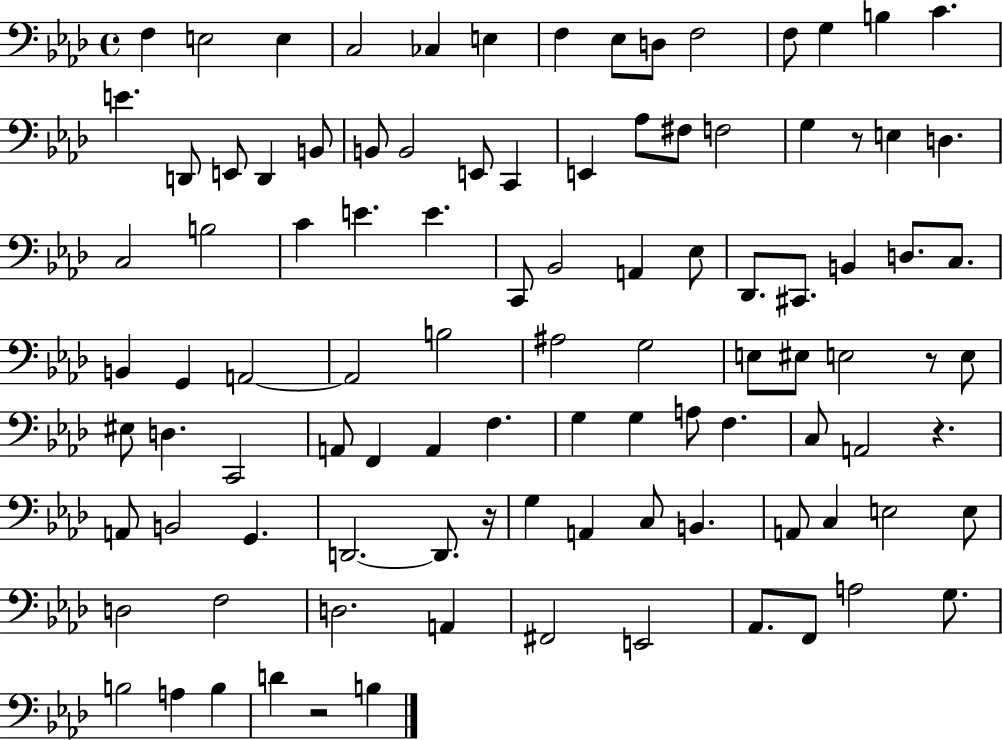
{
  \clef bass
  \time 4/4
  \defaultTimeSignature
  \key aes \major
  f4 e2 e4 | c2 ces4 e4 | f4 ees8 d8 f2 | f8 g4 b4 c'4. | \break e'4. d,8 e,8 d,4 b,8 | b,8 b,2 e,8 c,4 | e,4 aes8 fis8 f2 | g4 r8 e4 d4. | \break c2 b2 | c'4 e'4. e'4. | c,8 bes,2 a,4 ees8 | des,8. cis,8. b,4 d8. c8. | \break b,4 g,4 a,2~ | a,2 b2 | ais2 g2 | e8 eis8 e2 r8 e8 | \break eis8 d4. c,2 | a,8 f,4 a,4 f4. | g4 g4 a8 f4. | c8 a,2 r4. | \break a,8 b,2 g,4. | d,2.~ d,8. r16 | g4 a,4 c8 b,4. | a,8 c4 e2 e8 | \break d2 f2 | d2. a,4 | fis,2 e,2 | aes,8. f,8 a2 g8. | \break b2 a4 b4 | d'4 r2 b4 | \bar "|."
}